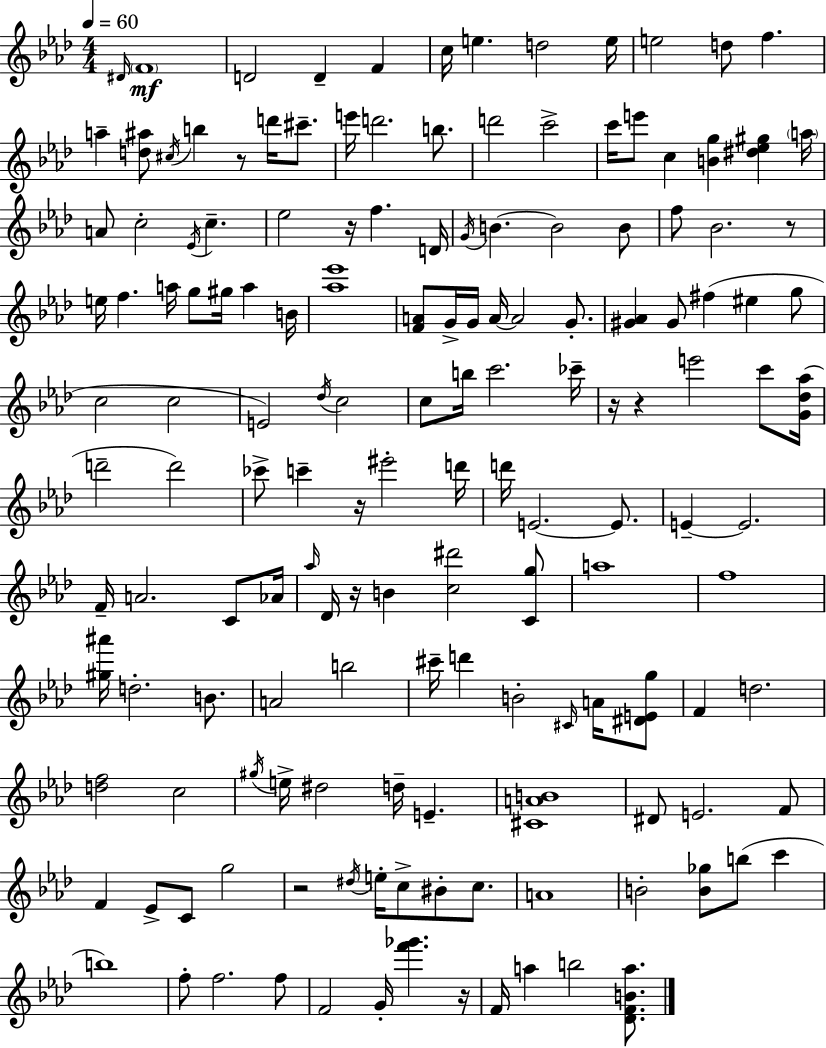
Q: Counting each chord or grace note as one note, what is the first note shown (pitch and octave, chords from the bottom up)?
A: D#4